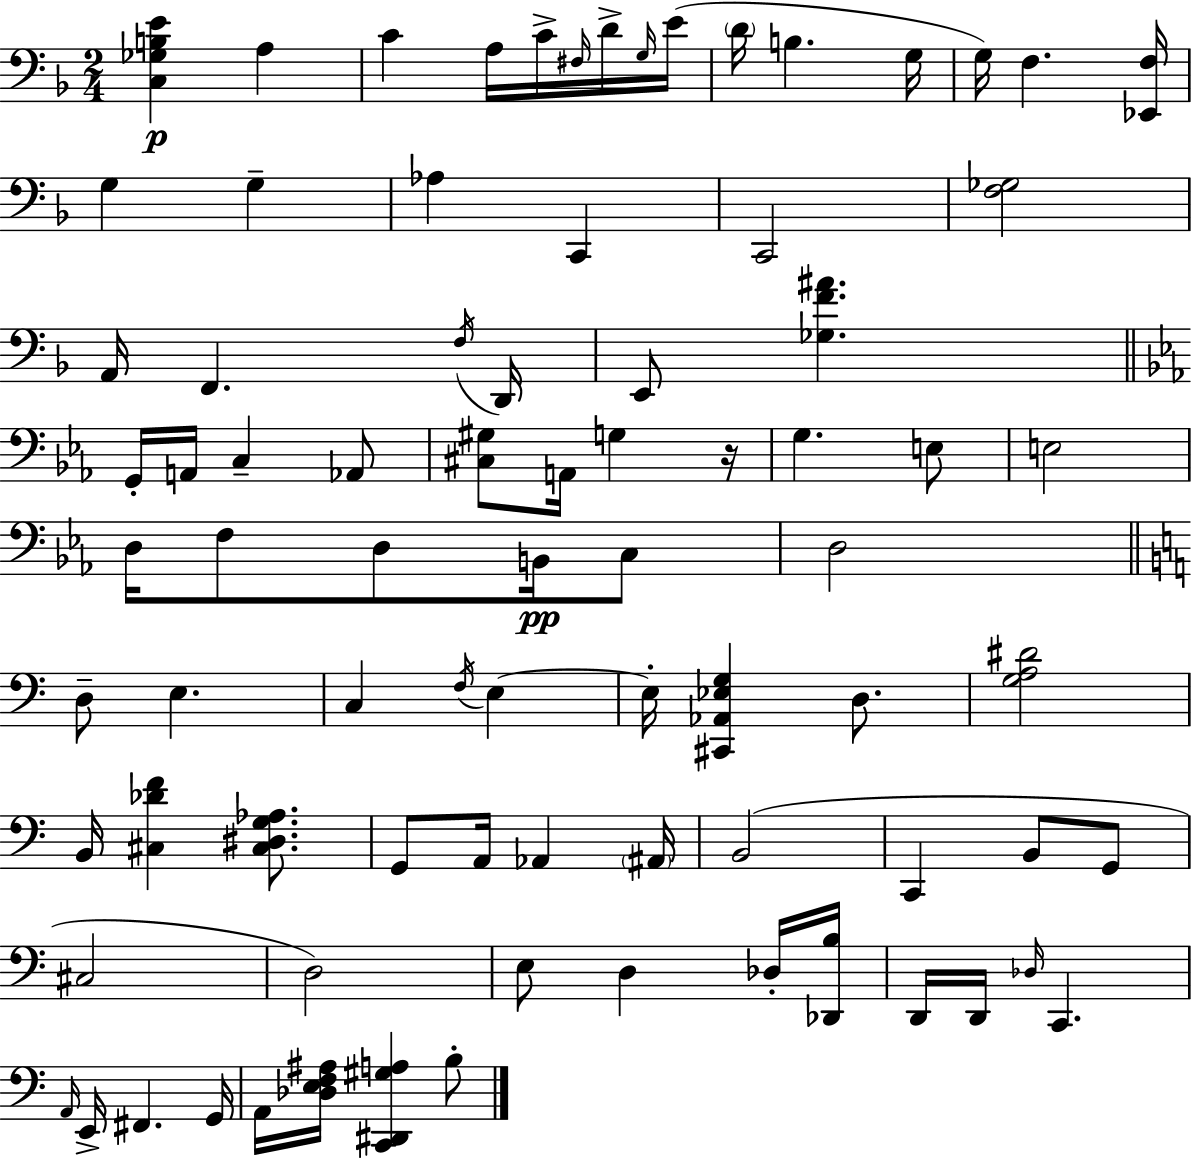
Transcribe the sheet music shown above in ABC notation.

X:1
T:
M:2/4
L:1/8
K:F clef=bass
!p![C,_G,=B,E]2 A,2 | C2 A,/2 !accent!C/2 {^F,/2} !accent!D/2 {G,/2} (E/2 | D/2 =B,3 G,/2 | G,/2) F,3 [_E,,F,]/2 |
G,2 !tenuto!G,2 | _A,2 C,,2 | C,,4 | [F,_G,]4 |
A,,/2 F,,3 {/F,/2} D,,/2 | E,, [_G,F^A]3 ||
K:Eb clef=bass
.G,,/2 =A,,/2 !tenuto!C,2 _A,, | [^C,^G,] =A,,/2 =G,2 z/2 | G,3 =E, | =E,4 |
D,/2 F, D, !pp!=B,,/2 C, | D,4 ||
K:Am clef=bass
!tenuto!D, E,3 | C,2 {/F,/2} E,2- | .E,/2 [^C,,_A,,_E,G,]2 D,3/2 | [G,A,^D]4 |
B,,/2 [^C,_DF]2 [^C,^D,G,_A,]3/2 | G,, A,,/2 _A,,2 ^A,,/2 | (B,,4 | C,,2 B,, G,, |
^C,4 | D,4) | E, D,2 ._D,/2 [_D,,B,]/2 | D,,/2 D,,/2 {_D,/2} C,,3 |
{A,,/2} !accent!E,,/2 ^F,,3 G,,/2 | A,,/2 [_D,E,F,^A,]/2 [C,,^D,,^G,=A,]2 .B, |]